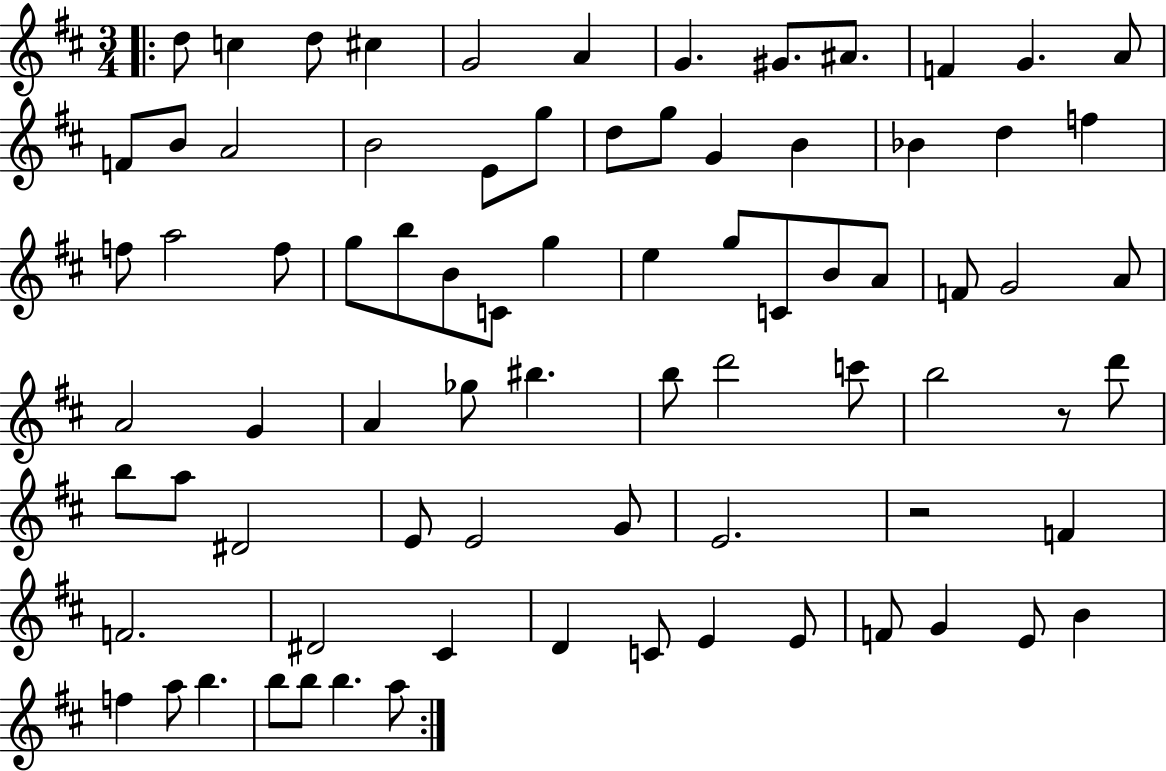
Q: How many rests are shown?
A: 2